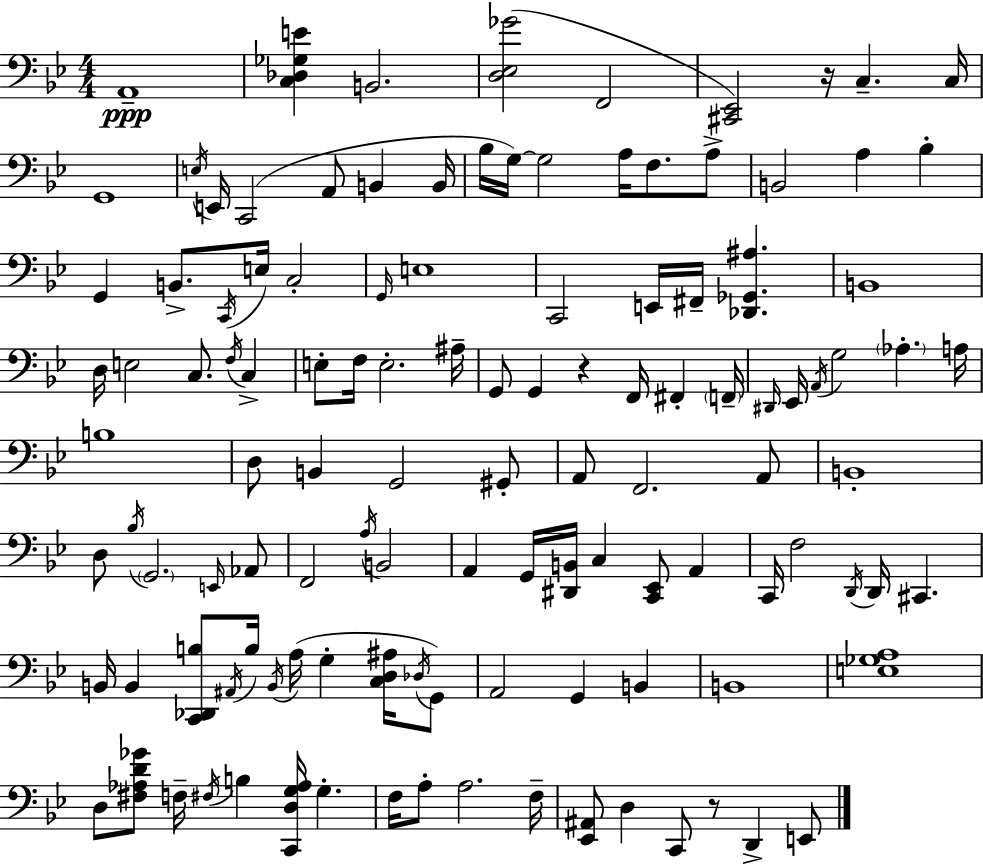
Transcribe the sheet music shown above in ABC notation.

X:1
T:
M:4/4
L:1/8
K:Bb clef=bass
!ppp!!tenuto!A,,8 | [C,_D,_G,=E]2 =B,,6 | ([D,E,_G]4 F,,4 | [^C,,E,,]4) z/2 !tenuto!=C,3 =C,/2 |
G,,8 | {/=E,/2} =E,,/2 (C,,4 A,, =B,,2 =B,,/2 | B,/2 G,/2-) G,4 A,/2 F,3/2 !accent!A, | =B,,4 A,2 ._B,2 |
G,,2 !accent!=B,,3/2 {/C,,/2} =E,/2 .C,4 | {G,,/2} =E,8 | C,,4 =E,,/2 !tenuto!^F,,/2 [_D,,_G,,^A,]3 | =B,,8 |
D,/2 =E,4 C,3/2 {/F,/2} !accent!C,2 | .=E, F,/2 .=E,6 !tenuto!^A,/2 | G,, G,,2 z2 F,,/2 .^F,,2 !tenuto!=F,,/2 | {^D,,/2} E,,/2 {/A,,/2} G,4 ._A,3 =A,/2 |
=B,8 | D, =B,,2 G,,4 .^G,, | A,, F,,6 A,, | .=B,,8 |
D, {/B,/2} G,,6 {=E,,/2} _A,, | F,,4 {/A,/2} =B,,4 | A,,2 G,,/2 [^D,,=B,,]/2 C,2 [C,,E,,] A,,2 | C,,/2 F,4 {/D,,/2} D,,/2 ^C,,3 |
=B,,/2 =B,,2 [C,,_D,,=B,] {/^A,,/2} =B,/2 {/=B,,/2} (=A,/2 .G,2 [C,=D,^A,]/2 {/_D,/2} G,,) | A,,4 G,,2 =B,,2 | =B,,8 | [=E,_G,A,]8 |
D, [^F,_A,D_G] !tenuto!=F,/2 {/^F,/2} =B,2 [C,,D,=G,_A,]/2 .=G,3 | F,/2 .A, A,6 !tenuto!F,/2 | [E,,^A,,] D,2 C,, z !accent!D,,2 =E,, |]